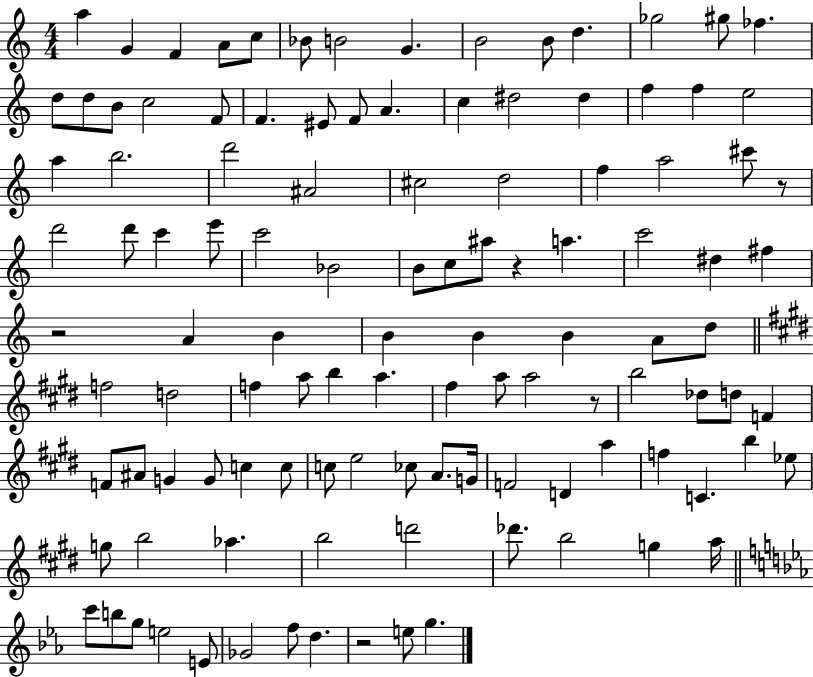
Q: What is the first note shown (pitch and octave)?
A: A5